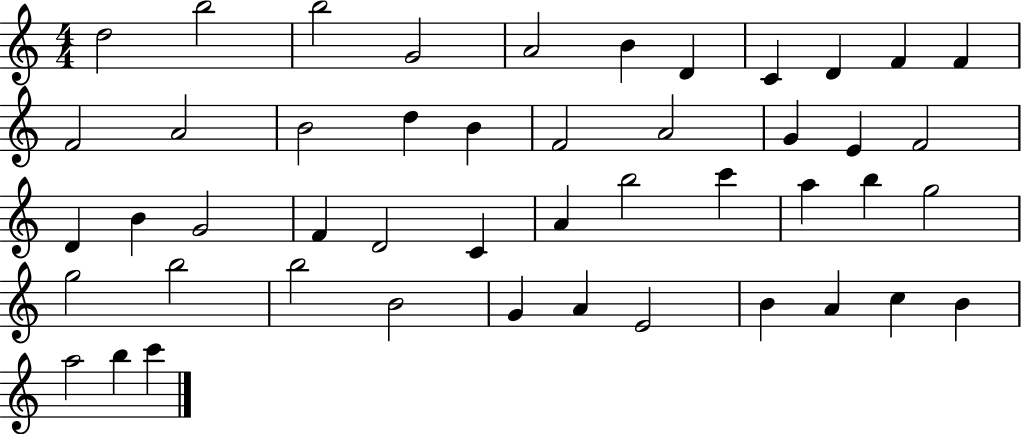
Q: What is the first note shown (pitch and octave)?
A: D5